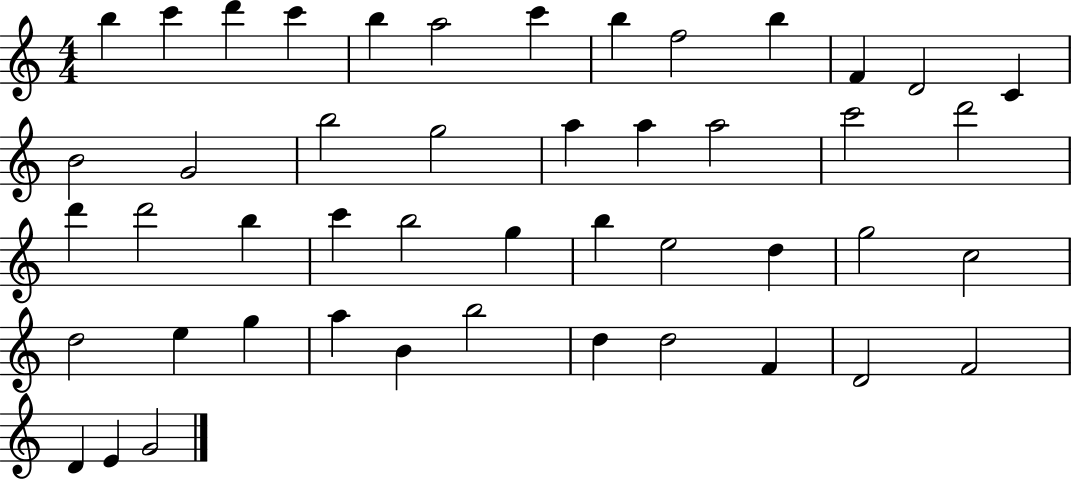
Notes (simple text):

B5/q C6/q D6/q C6/q B5/q A5/h C6/q B5/q F5/h B5/q F4/q D4/h C4/q B4/h G4/h B5/h G5/h A5/q A5/q A5/h C6/h D6/h D6/q D6/h B5/q C6/q B5/h G5/q B5/q E5/h D5/q G5/h C5/h D5/h E5/q G5/q A5/q B4/q B5/h D5/q D5/h F4/q D4/h F4/h D4/q E4/q G4/h